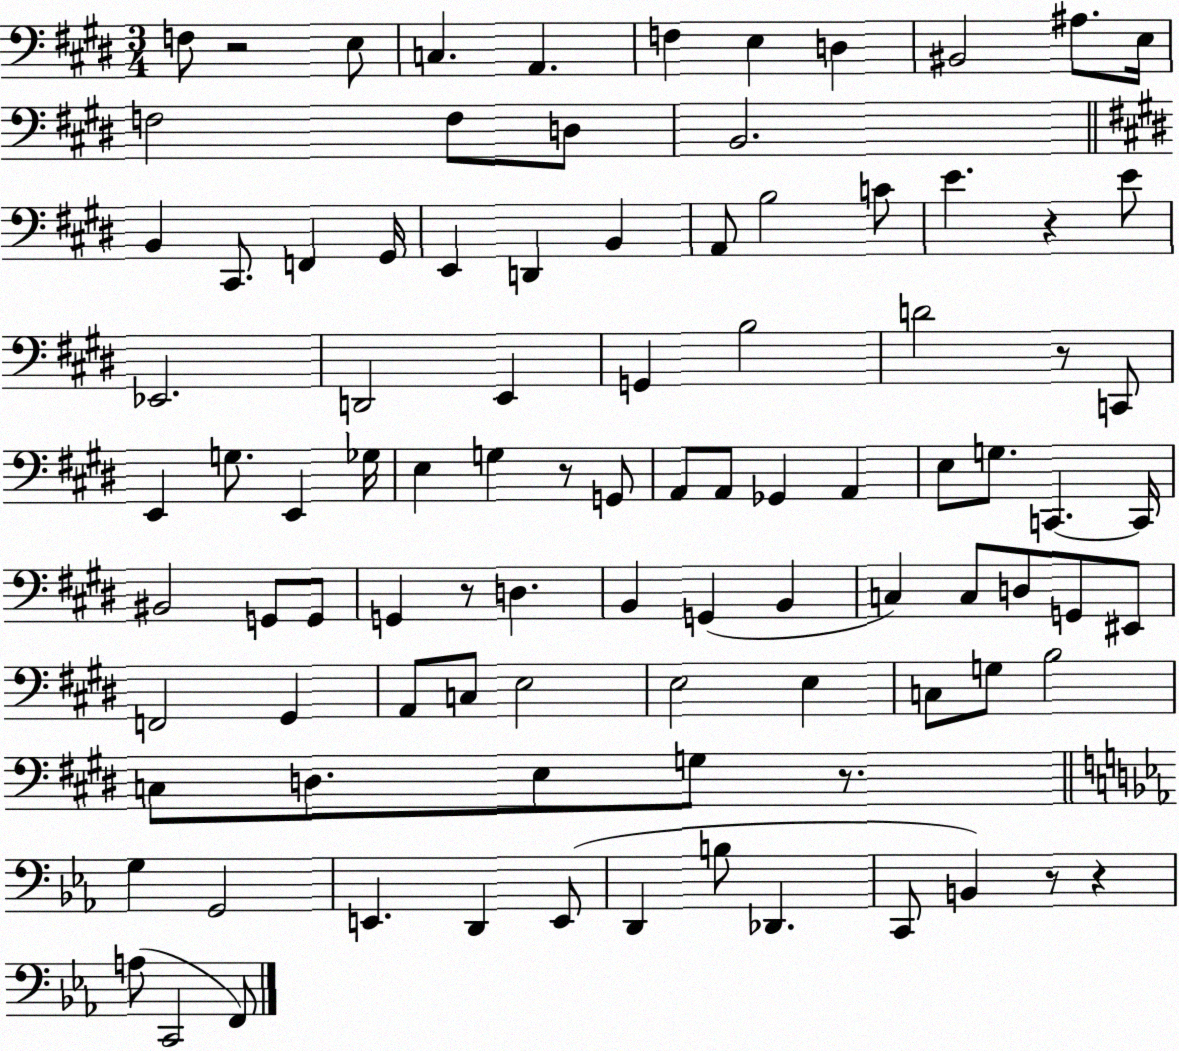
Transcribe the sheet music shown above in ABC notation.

X:1
T:
M:3/4
L:1/8
K:E clef=bass
=F, z4 E, | =C,3 A,,3 | =F,2 E,2 =D,2 | ^B,,4 ^A,3/2 E,/2 |
=F,4 =F, =D, | B,,6 ||
K:E clef=bass
B,,2 C,,3/2 =F,,2 G,,/2 | E,,2 =D,,2 B,,2 | A,, B,4 =C | E3 z2 E |
_E,,6 | =D,,4 E,,2 | =G,,2 B,4 | =D4 z =C,, |
E,,2 =G,3/2 E,,2 _G,/2 | E,2 =G,2 z =G,, | A,, A,, _G,,2 A,,2 | E, =G,3/2 =C,,3- =C,,/2 |
^B,,4 =G,, =G,, | =G,,2 z =D,3 | B,,2 (=G,,2 B,,2 | =C,2) =C, =D, =G,, ^E,, |
=F,,4 G,,2 | A,, =C, E,4 | E,4 E,2 | =C, =G, B,4 |
=C, =D,3/2 E, =G, z3/2 ||
K:Eb clef=bass
G,2 G,,4 | =E,,3 D,,2 (=E,, | D,,2 =B, _D,,3 | C,, =B,,2) z z2 |
(=A, C,,4 F,,) |]